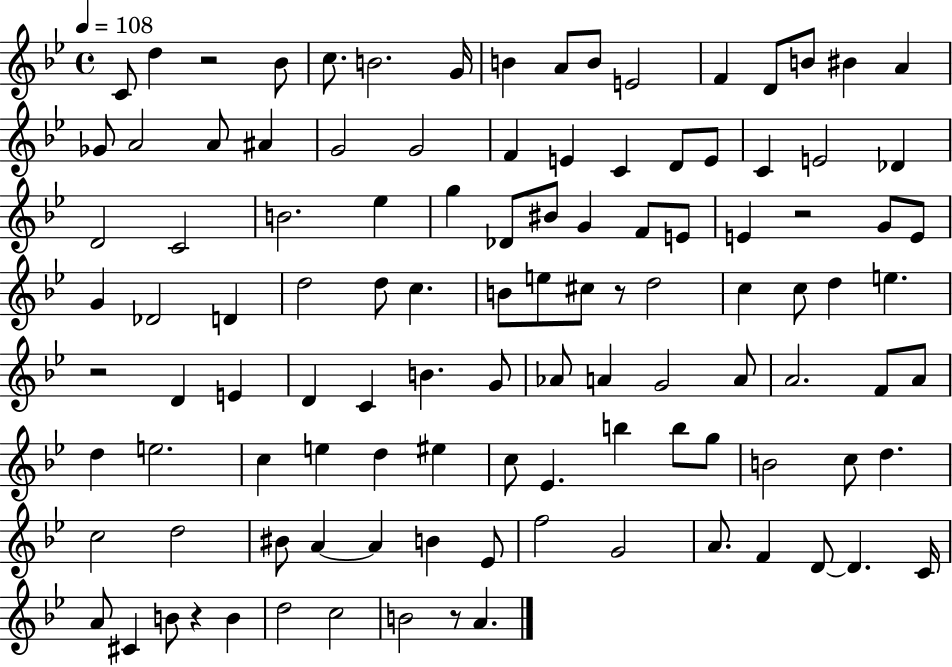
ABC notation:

X:1
T:
M:C
L:1/8
Q:1/4=108
K:Bb
C d2 z4 B | c3/2 =B6 G/2 | =B2 A =B =E4 | F2 D =B ^B2 A2 |
_G A4 A ^A2 | G4 G4 | F2 =E2 C2 D =E | C2 =E4 _D2 |
D4 C4 | =B6 e2 | g2 _D ^B G2 F =E | =E2 z4 G =E |
G2 _D4 =D2 | d4 d c3 | =B =e ^c z d4 | c2 c d2 =e3 |
z4 D2 =E2 | D2 C2 =B3 G | _A =A2 G4 =A | A6 F A |
d2 =e6 | c2 =e2 d2 ^e2 | c E3 =b2 =b g | =B4 c d3 |
c4 d4 | ^B A2- A2 =B2 E | f4 G4 | A3/2 F2 D- D3 C/2 |
A ^C2 =B z2 =B2 | d4 c4 | =B4 z A3 |]